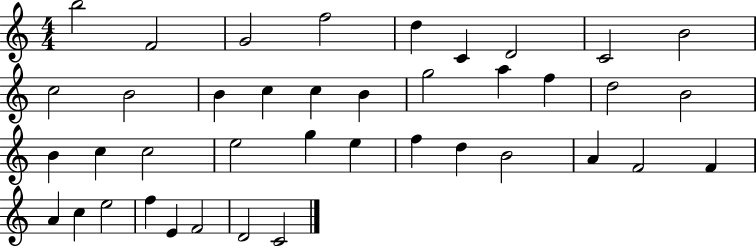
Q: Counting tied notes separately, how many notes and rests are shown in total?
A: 40